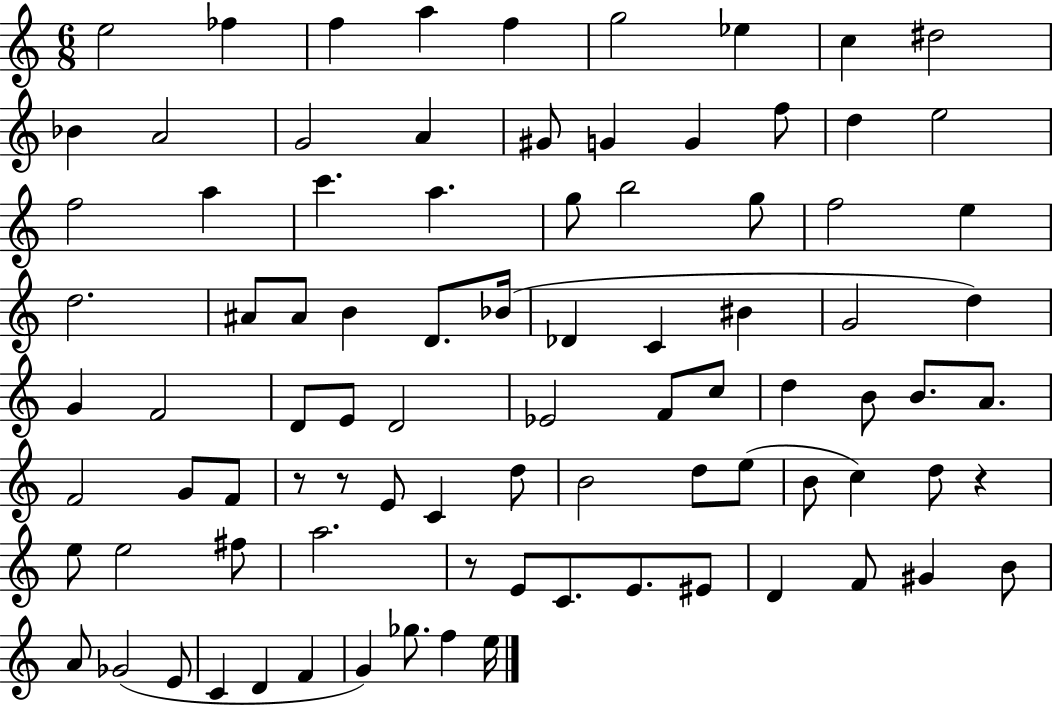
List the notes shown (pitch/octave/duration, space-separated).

E5/h Fb5/q F5/q A5/q F5/q G5/h Eb5/q C5/q D#5/h Bb4/q A4/h G4/h A4/q G#4/e G4/q G4/q F5/e D5/q E5/h F5/h A5/q C6/q. A5/q. G5/e B5/h G5/e F5/h E5/q D5/h. A#4/e A#4/e B4/q D4/e. Bb4/s Db4/q C4/q B#4/q G4/h D5/q G4/q F4/h D4/e E4/e D4/h Eb4/h F4/e C5/e D5/q B4/e B4/e. A4/e. F4/h G4/e F4/e R/e R/e E4/e C4/q D5/e B4/h D5/e E5/e B4/e C5/q D5/e R/q E5/e E5/h F#5/e A5/h. R/e E4/e C4/e. E4/e. E#4/e D4/q F4/e G#4/q B4/e A4/e Gb4/h E4/e C4/q D4/q F4/q G4/q Gb5/e. F5/q E5/s